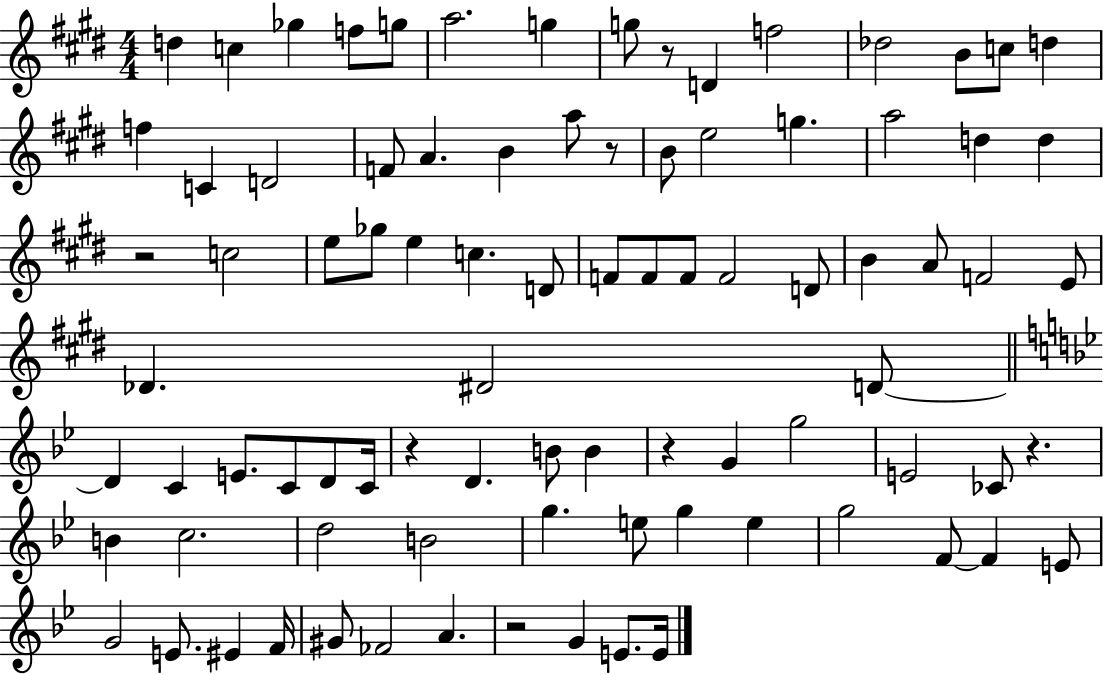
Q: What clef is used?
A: treble